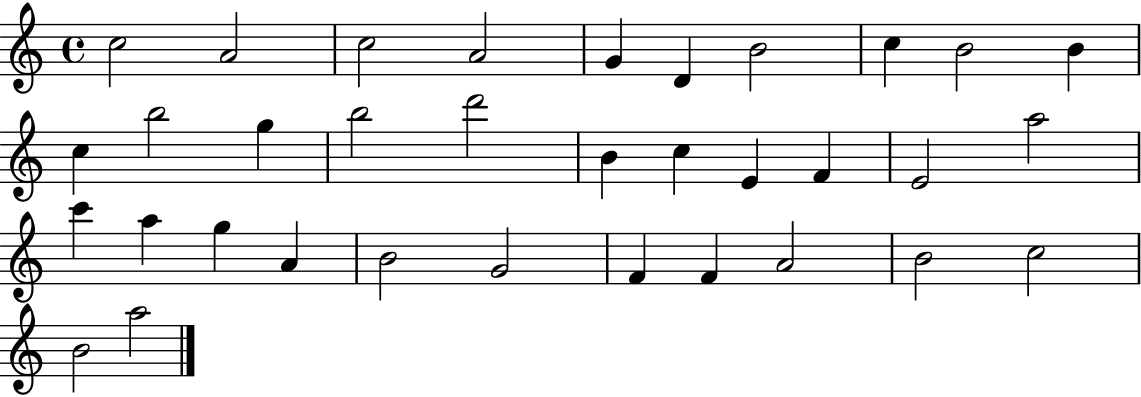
C5/h A4/h C5/h A4/h G4/q D4/q B4/h C5/q B4/h B4/q C5/q B5/h G5/q B5/h D6/h B4/q C5/q E4/q F4/q E4/h A5/h C6/q A5/q G5/q A4/q B4/h G4/h F4/q F4/q A4/h B4/h C5/h B4/h A5/h